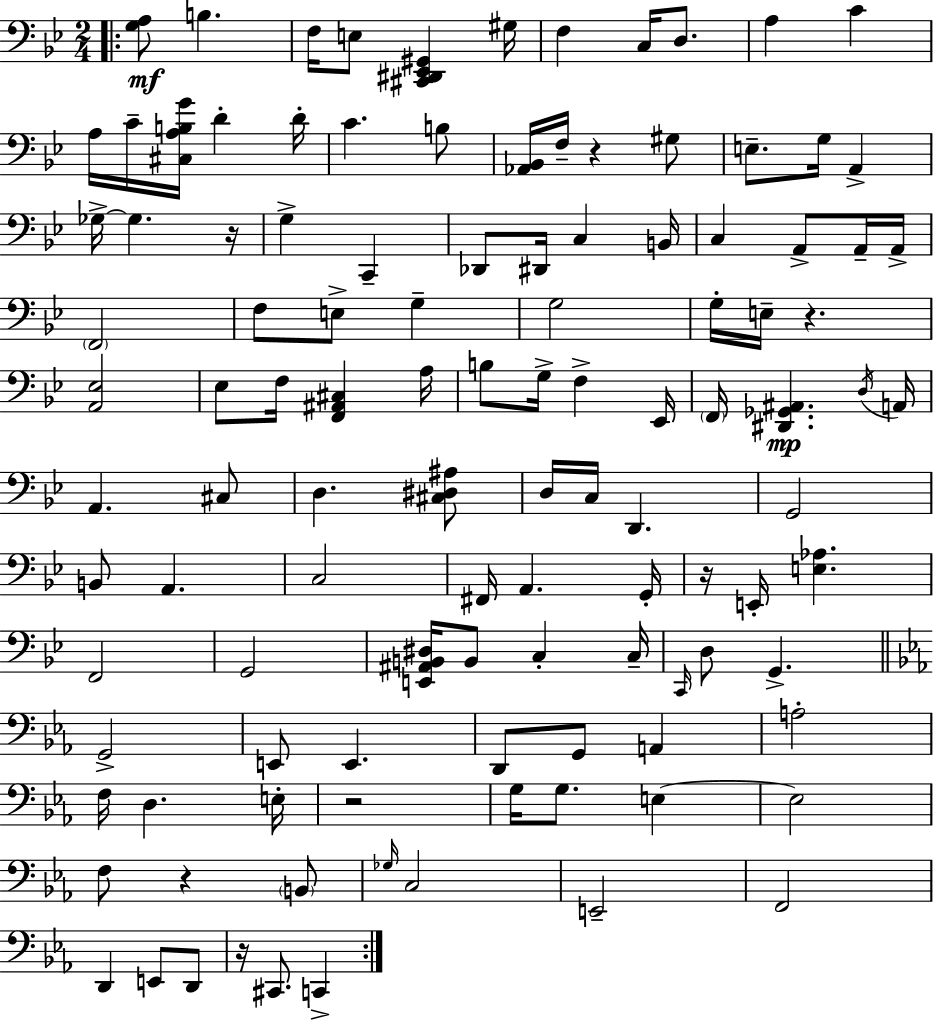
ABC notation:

X:1
T:
M:2/4
L:1/8
K:Bb clef=bass
|: !mf![G,A,] =B,3 | F,/2 =E, [^C,,^D,,_E,,^G,,]2 ^G,/2 | F,2 C,/2 D,3/2 | A,2 C2 |
A,/2 !tenuto!C/2 [^C,A,=B,G]/2 .D2 .D/2 | C3 =B, | [_A,,B,,]/2 !tenuto!F,/2 z2 ^G, | !tenuto!=E,3/2 G,/2 !accent!A,,2 |
!accent!_G,/2- _G,3 z/2 | !accent!G,2 !tenuto!C,,2 | _D,, ^D,,/2 C,2 =B,,/2 | C,2 !accent!A,, !tenuto!A,,/2 !accent!A,,/2 |
F,,4 | F, !accent!=E, !tenuto!G,2 | G,4 | .G,/2 !tenuto!=E,/2 z3 |
[A,,E,]4 | E, F,/2 [F,,^A,,^C,]2 =A,/2 | =B, !accent!G,/2 !accent!F,2 E,,/2 | F,,/2 !mp![^D,,_G,,^A,,]3 {/=D,/2} =A,,/2 |
A,,3 ^C, | D,3 [^C,^D,^A,] | D,/2 C,/2 D,,3 | G,,4 |
=B,, A,,3 | C,4 | ^F,,/2 A,,3 .G,,/2 | z/2 .=E,,/2 [=E,_A,]3 |
F,,4 | G,,4 | [=E,,^A,,=B,,^D,]/2 =B,, .C,2 !tenuto!C,/2 | {C,,/2} D, !accent!G,,3 ||
K:Cm clef=bass
!accent!G,,4 | =E,, =E,,3 | D,, G,, =A,,2 | .=A,4 |
F,/2 D,3 .=E,/2 | z4 | G,/2 G,3/2 =E,2- | =E,4 |
F, z2 =B,, | {_G,/2} C,4 | !tenuto!=E,,4 | F,,4 |
D,,2 =E,, D,, | z/2 ^C,,3/2 !accent!=C,,2 :|